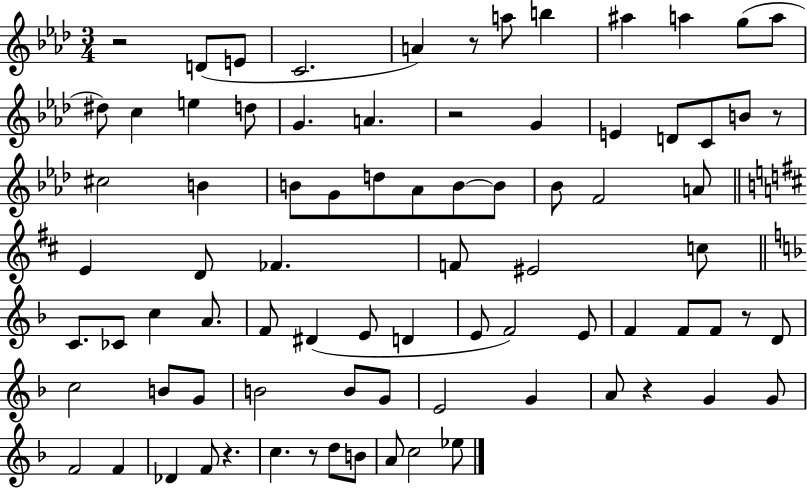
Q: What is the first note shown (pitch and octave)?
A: D4